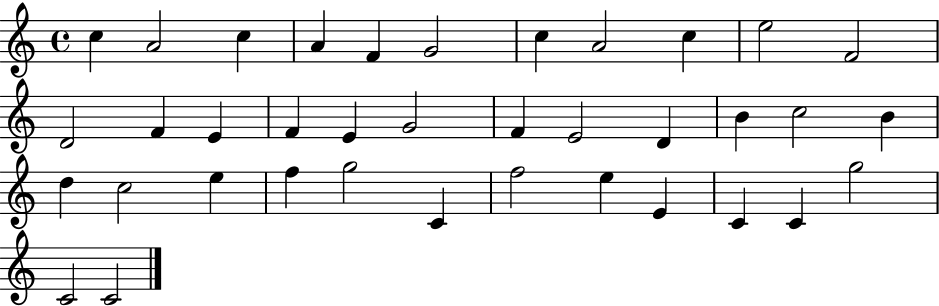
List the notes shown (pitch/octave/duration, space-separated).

C5/q A4/h C5/q A4/q F4/q G4/h C5/q A4/h C5/q E5/h F4/h D4/h F4/q E4/q F4/q E4/q G4/h F4/q E4/h D4/q B4/q C5/h B4/q D5/q C5/h E5/q F5/q G5/h C4/q F5/h E5/q E4/q C4/q C4/q G5/h C4/h C4/h